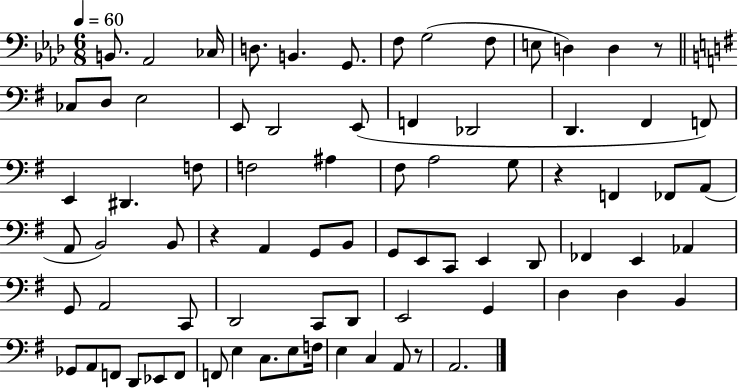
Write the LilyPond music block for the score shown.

{
  \clef bass
  \numericTimeSignature
  \time 6/8
  \key aes \major
  \tempo 4 = 60
  b,8. aes,2 ces16 | d8. b,4. g,8. | f8 g2( f8 | e8 d4) d4 r8 | \break \bar "||" \break \key g \major ces8 d8 e2 | e,8 d,2 e,8( | f,4 des,2 | d,4. fis,4 f,8) | \break e,4 dis,4. f8 | f2 ais4 | fis8 a2 g8 | r4 f,4 fes,8 a,8( | \break a,8 b,2) b,8 | r4 a,4 g,8 b,8 | g,8 e,8 c,8 e,4 d,8 | fes,4 e,4 aes,4 | \break g,8 a,2 c,8 | d,2 c,8 d,8 | e,2 g,4 | d4 d4 b,4 | \break ges,8 a,8 f,8 d,8 ees,8 f,8 | f,8 e4 c8. e8 f16 | e4 c4 a,8 r8 | a,2. | \break \bar "|."
}